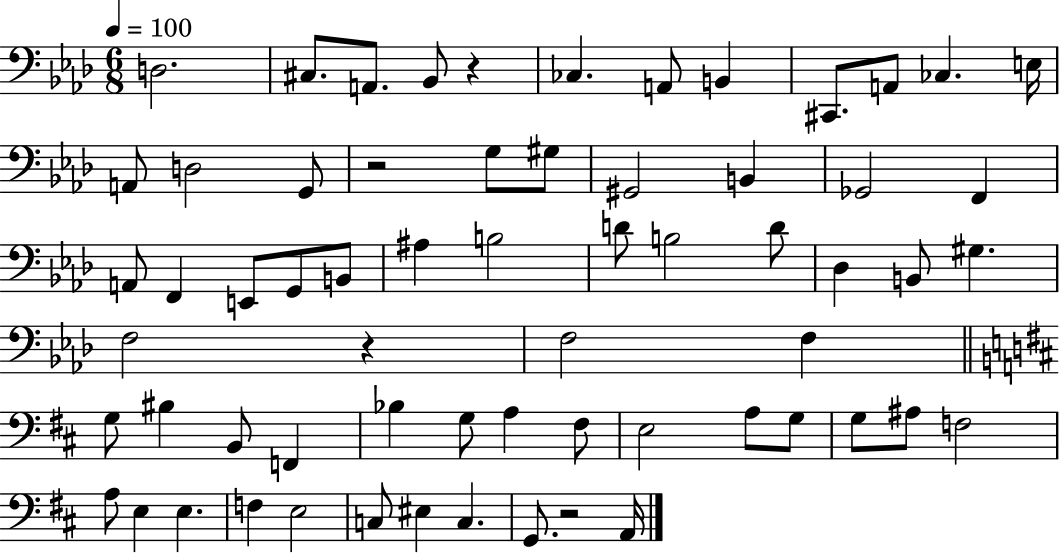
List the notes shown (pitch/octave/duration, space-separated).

D3/h. C#3/e. A2/e. Bb2/e R/q Cb3/q. A2/e B2/q C#2/e. A2/e Cb3/q. E3/s A2/e D3/h G2/e R/h G3/e G#3/e G#2/h B2/q Gb2/h F2/q A2/e F2/q E2/e G2/e B2/e A#3/q B3/h D4/e B3/h D4/e Db3/q B2/e G#3/q. F3/h R/q F3/h F3/q G3/e B#3/q B2/e F2/q Bb3/q G3/e A3/q F#3/e E3/h A3/e G3/e G3/e A#3/e F3/h A3/e E3/q E3/q. F3/q E3/h C3/e E#3/q C3/q. G2/e. R/h A2/s